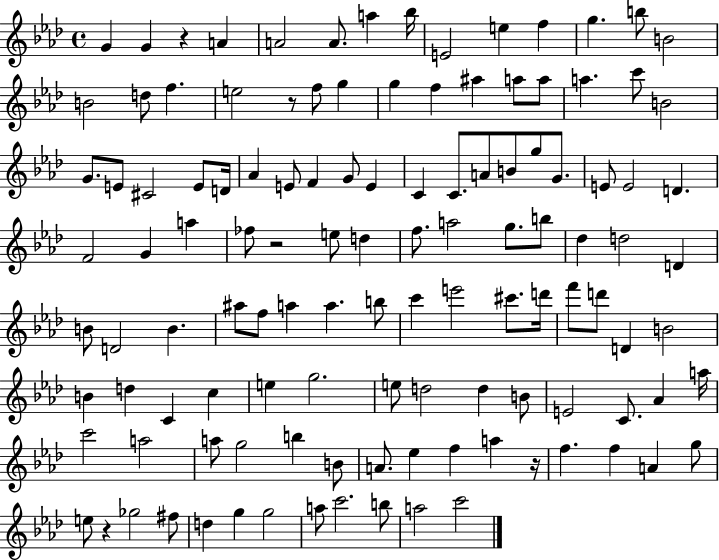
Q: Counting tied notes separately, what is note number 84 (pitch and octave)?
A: D5